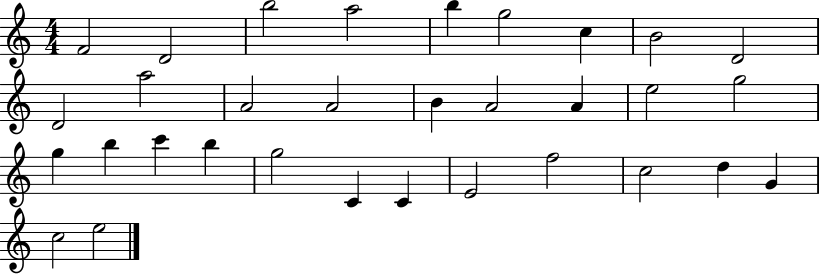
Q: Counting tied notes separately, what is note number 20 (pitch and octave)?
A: B5